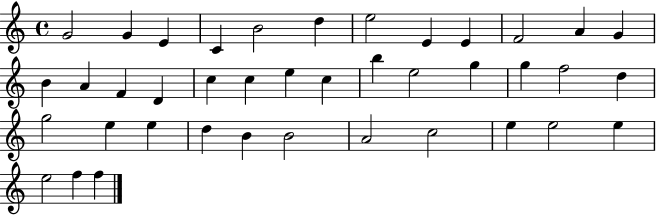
G4/h G4/q E4/q C4/q B4/h D5/q E5/h E4/q E4/q F4/h A4/q G4/q B4/q A4/q F4/q D4/q C5/q C5/q E5/q C5/q B5/q E5/h G5/q G5/q F5/h D5/q G5/h E5/q E5/q D5/q B4/q B4/h A4/h C5/h E5/q E5/h E5/q E5/h F5/q F5/q